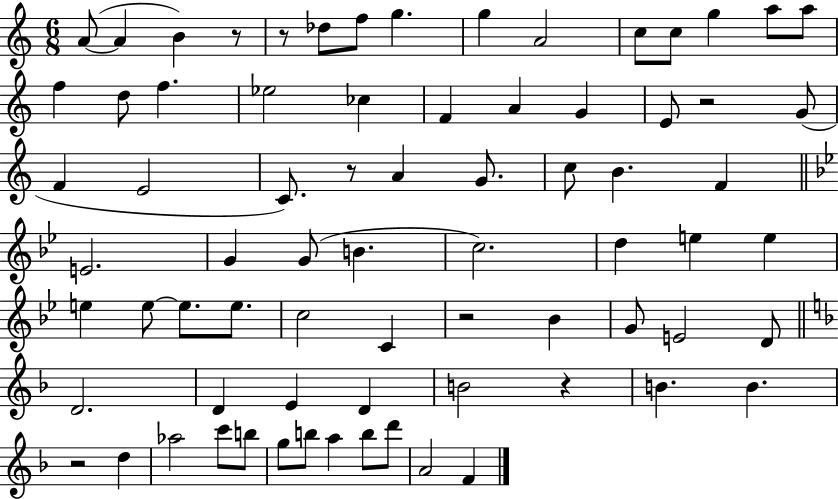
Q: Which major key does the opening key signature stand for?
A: C major